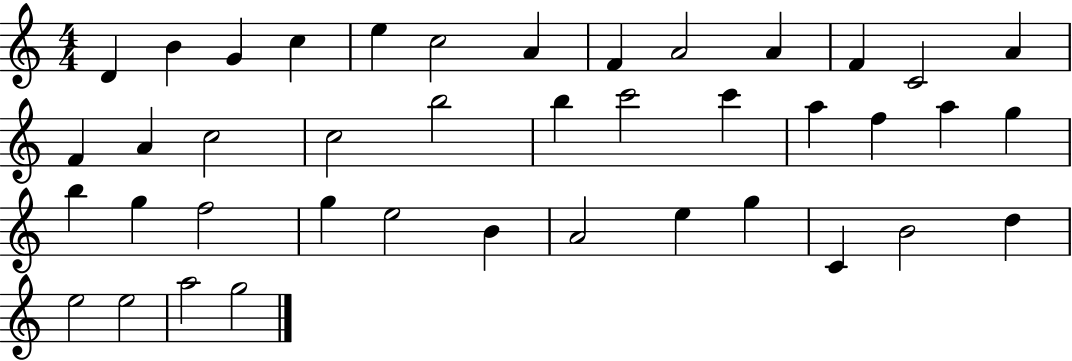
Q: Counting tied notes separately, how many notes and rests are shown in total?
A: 41